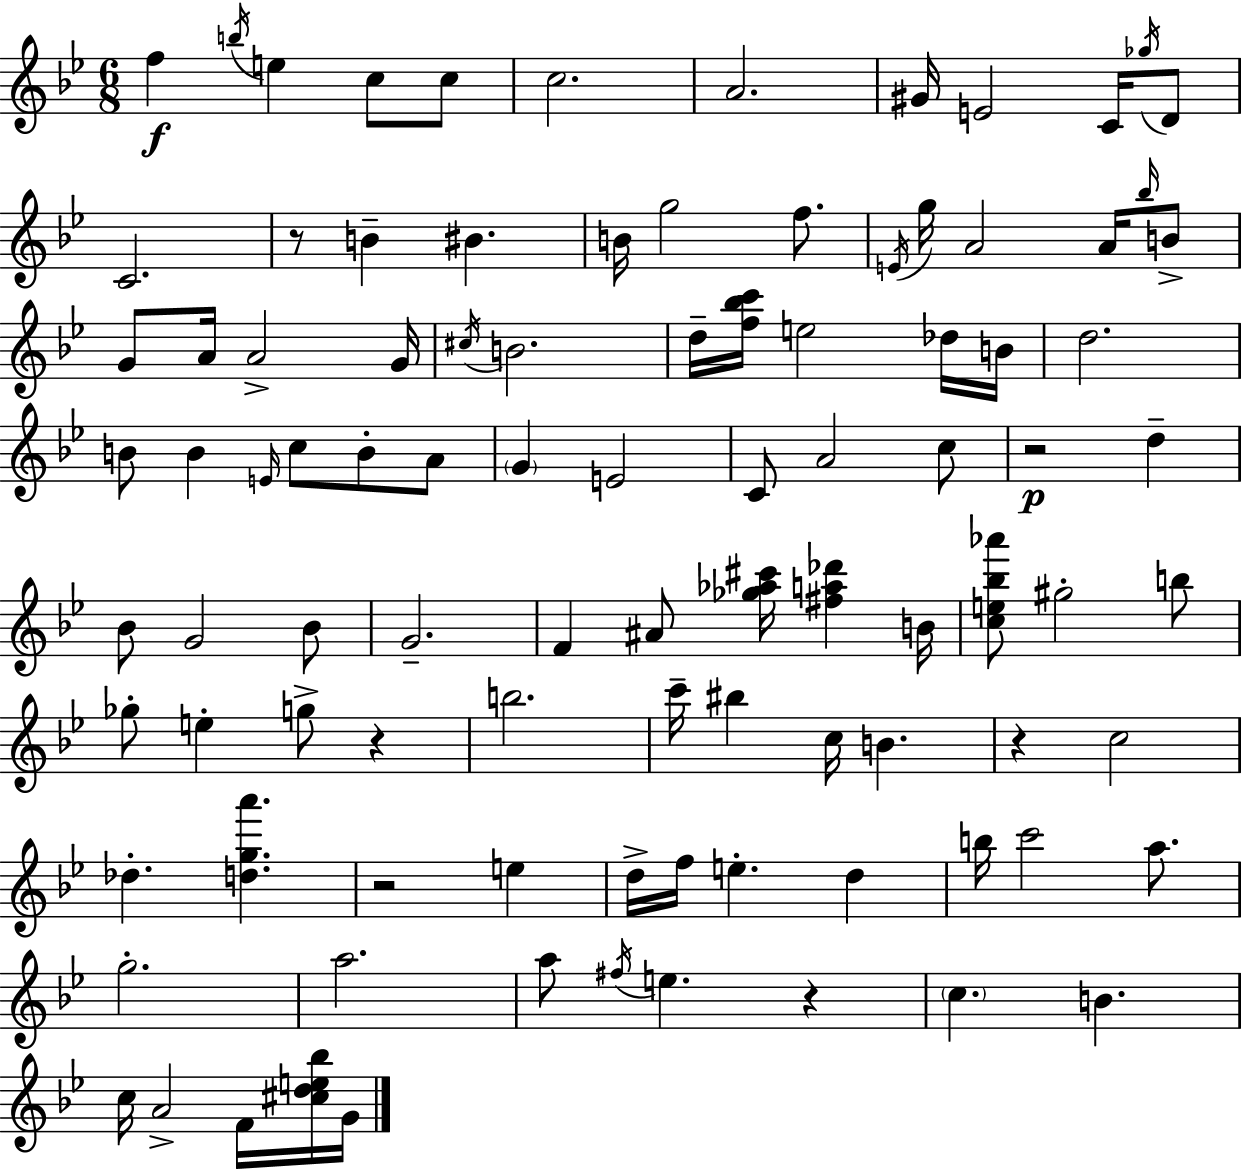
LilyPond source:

{
  \clef treble
  \numericTimeSignature
  \time 6/8
  \key bes \major
  f''4\f \acciaccatura { b''16 } e''4 c''8 c''8 | c''2. | a'2. | gis'16 e'2 c'16 \acciaccatura { ges''16 } d'8 | \break c'2. | r8 b'4-- bis'4. | b'16 g''2 f''8. | \acciaccatura { e'16 } g''16 a'2 a'16 \grace { bes''16 } b'8-> | \break g'8 a'16 a'2-> g'16 | \acciaccatura { cis''16 } b'2. | d''16-- <f'' bes'' c'''>16 e''2 des''16 b'16 | d''2. | \break b'8 b'4 \grace { e'16 } c''8 b'8-. a'8 | \parenthesize g'4 e'2 | c'8 a'2 c''8 | r2\p d''4-- | \break bes'8 g'2 bes'8 | g'2.-- | f'4 ais'8 <ges'' aes'' cis'''>16 <fis'' a'' des'''>4 b'16 | <c'' e'' bes'' aes'''>8 gis''2-. b''8 | \break ges''8-. e''4-. g''8-> r4 | b''2. | c'''16-- bis''4 c''16 b'4. | r4 c''2 | \break des''4.-. <d'' g'' a'''>4. | r2 e''4 | d''16-> f''16 e''4.-. d''4 | b''16 c'''2 a''8. | \break g''2.-. | a''2. | a''8 \acciaccatura { fis''16 } e''4. r4 | \parenthesize c''4. b'4. | \break c''16 a'2-> f'16 <cis'' d'' e'' bes''>16 g'16 | \bar "|."
}